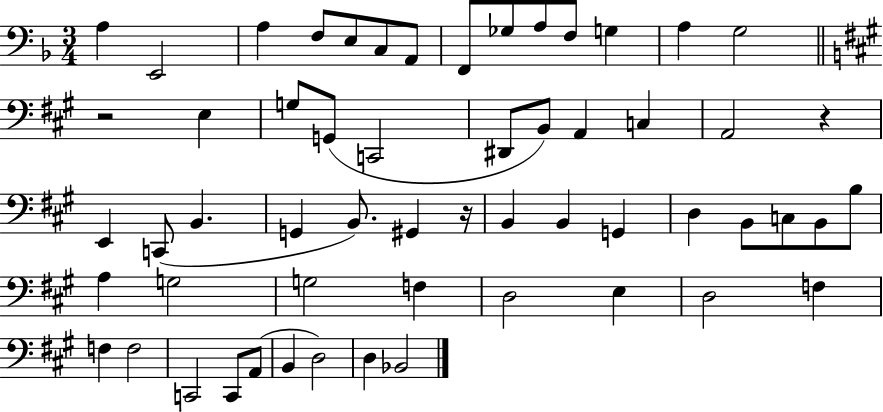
X:1
T:
M:3/4
L:1/8
K:F clef=bass
A,2 E,,4 | A,2 F, E, C, A,, | F,, _G, A, F, =G,2 | A,2 G,4 ||
K:A clef=bass
z4 E,2 | =G, (=G,, =C,,4 | ^D,, B,,) A,,2 =C,2 | A,,4 z2 |
E,,2 (=C,, B,,3 | =G,,2 B,,3/2) ^G,,2 z/2 | B,,2 B,,2 =G,,2 | D,2 B,, =C, B,, B, |
A,2 =G,4 | =G,4 =F,2 | D,4 E,2 | D,4 =F,2 |
=F,2 =F,4 | =C,,4 =C,, (A,, | B,,2 D,4) | D,2 _B,,4 |]